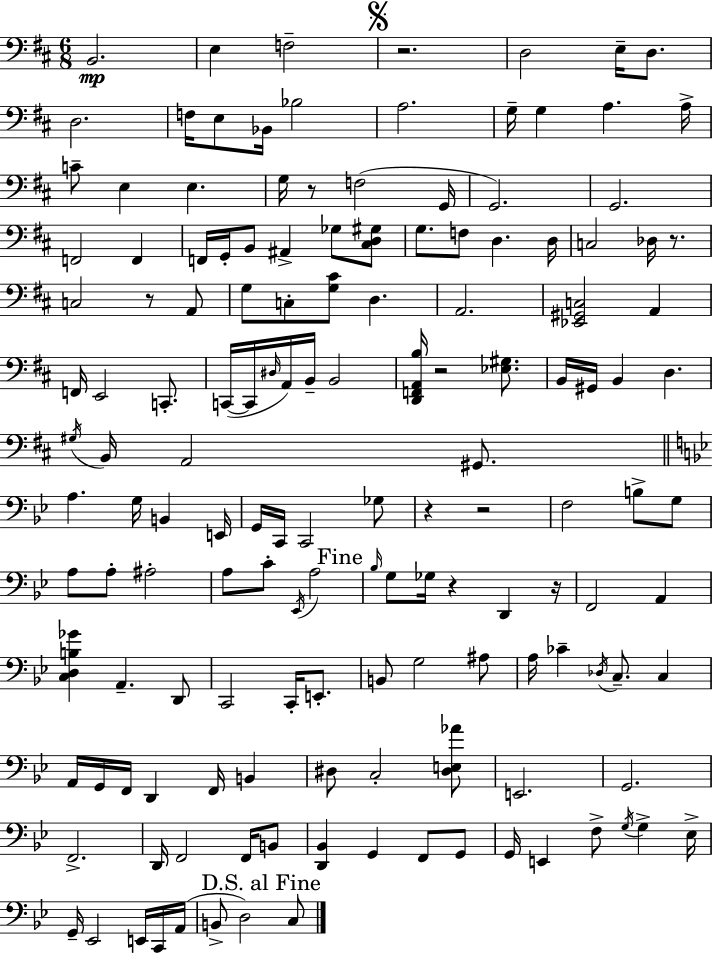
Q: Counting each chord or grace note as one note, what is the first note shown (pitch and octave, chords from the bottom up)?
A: B2